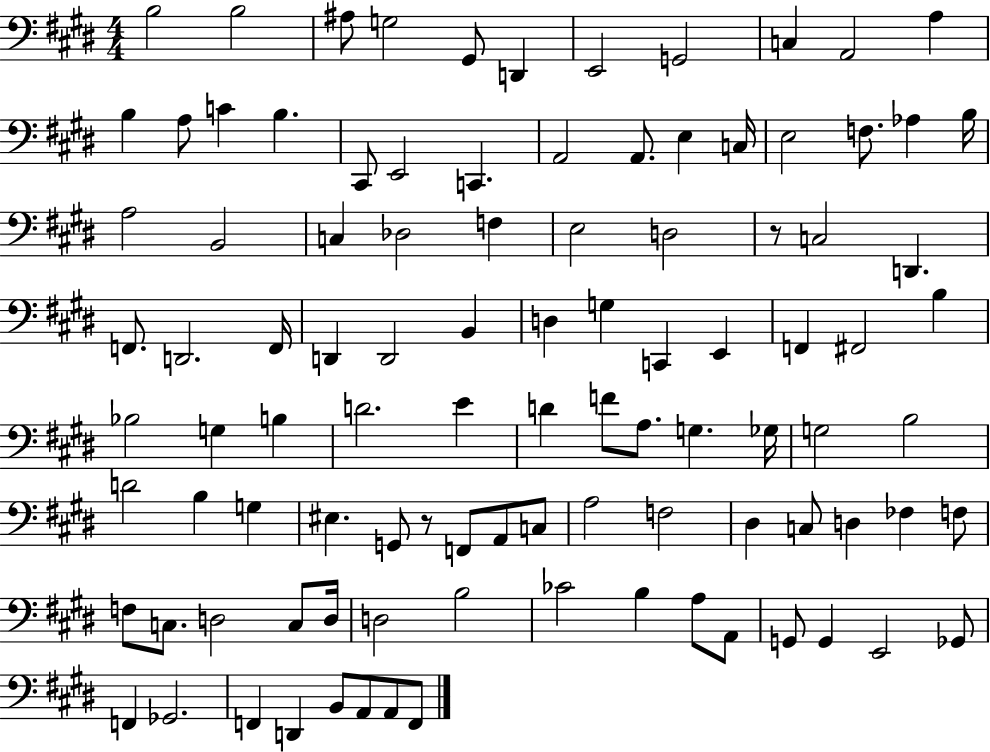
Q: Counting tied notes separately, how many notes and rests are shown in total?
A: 100